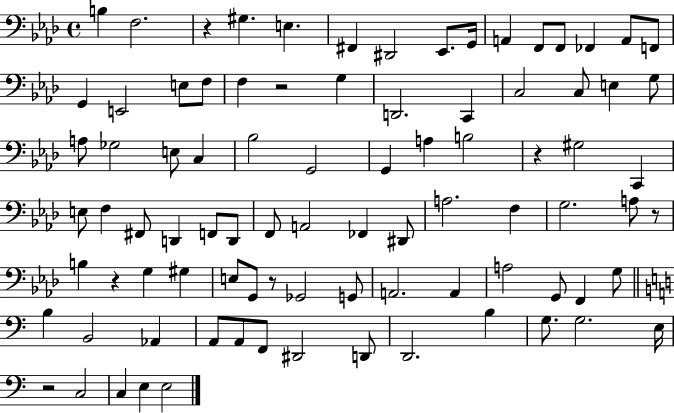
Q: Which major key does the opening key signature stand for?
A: Ab major